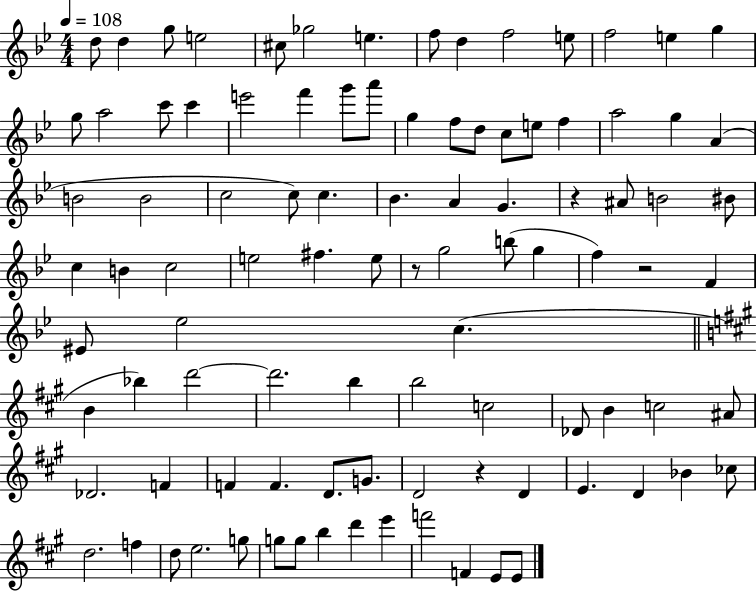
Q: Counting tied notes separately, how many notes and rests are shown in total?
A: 97